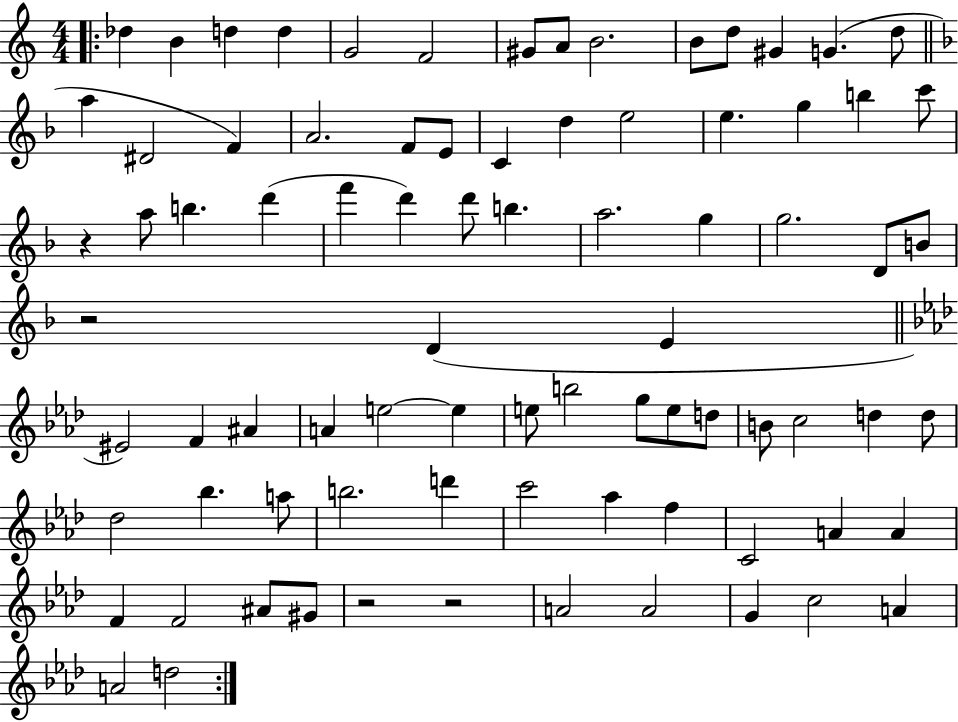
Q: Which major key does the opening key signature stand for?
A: C major